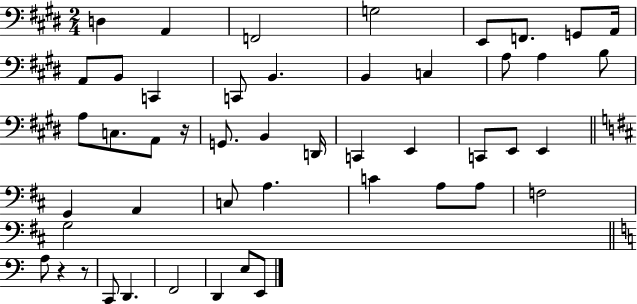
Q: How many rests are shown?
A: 3